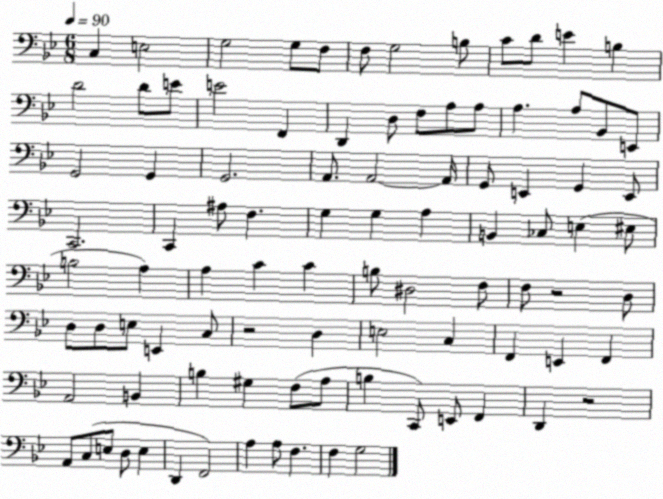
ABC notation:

X:1
T:
M:6/8
L:1/8
Q:1/4=90
K:Bb clef=bass
C,2 =E,4 | G,4 G, F, | F, G,4 =B, | C D =E2 =B,2 |
D4 D =E | =E4 F,,2 | D,,2 D, F, A, A, | A,3 A, B,, =E,, |
G,,4 G,,2 | G,,6 | A,,3/2 A,,4- A,,/2 | G,, =E,,2 G,,2 =E,, |
C,,6 | C,,2 ^A, F,3 | G,2 G,2 A,2 | =B,,2 _C, (=E,2 ^E, |
=B,4 A,2) | A,2 C2 C2 | =B, ^D,4 F, | F, z4 D, |
D, D, =E, =E,,2 C, | z4 D,2 | =E,4 C,2 | F,,2 =E,,2 F,,2 |
A,,4 =B,,2 | =B,2 ^G,2 (F, A, | =B,2 C,,) =E,, F,,2 | D,,2 z4 |
A,, (C, =E, D, =E,2 | D,,2 F,,4) | A,2 A, F,3 | F,2 G,4 |]